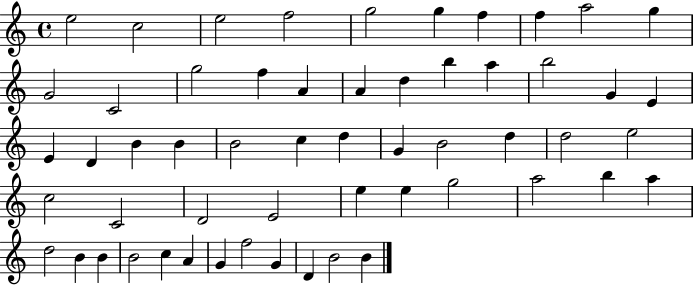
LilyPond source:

{
  \clef treble
  \time 4/4
  \defaultTimeSignature
  \key c \major
  e''2 c''2 | e''2 f''2 | g''2 g''4 f''4 | f''4 a''2 g''4 | \break g'2 c'2 | g''2 f''4 a'4 | a'4 d''4 b''4 a''4 | b''2 g'4 e'4 | \break e'4 d'4 b'4 b'4 | b'2 c''4 d''4 | g'4 b'2 d''4 | d''2 e''2 | \break c''2 c'2 | d'2 e'2 | e''4 e''4 g''2 | a''2 b''4 a''4 | \break d''2 b'4 b'4 | b'2 c''4 a'4 | g'4 f''2 g'4 | d'4 b'2 b'4 | \break \bar "|."
}